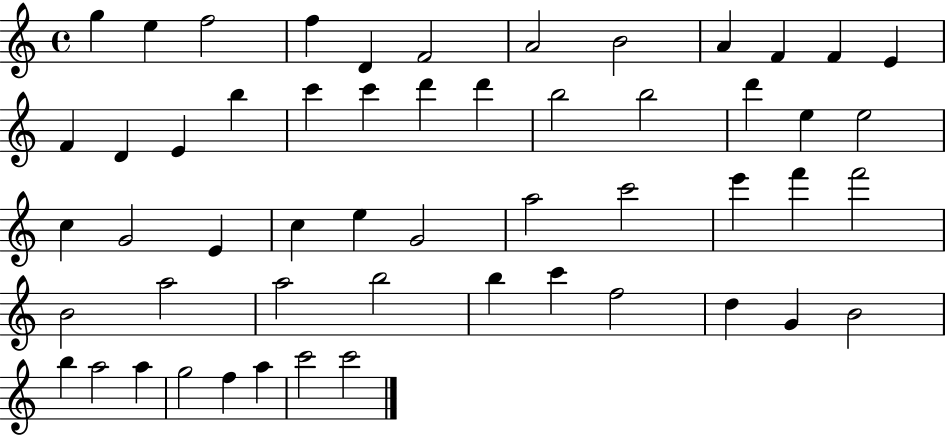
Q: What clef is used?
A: treble